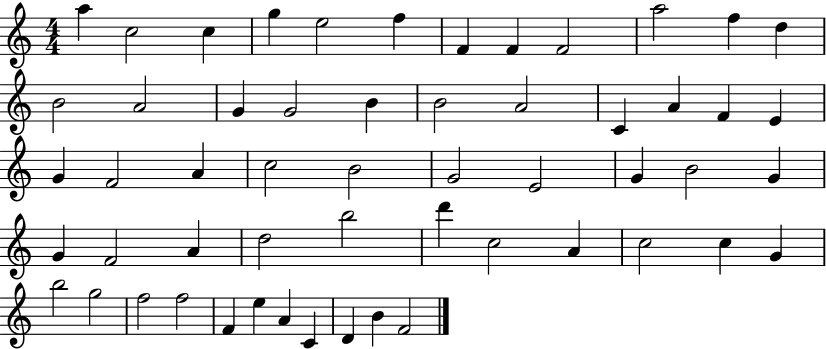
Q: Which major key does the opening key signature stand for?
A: C major